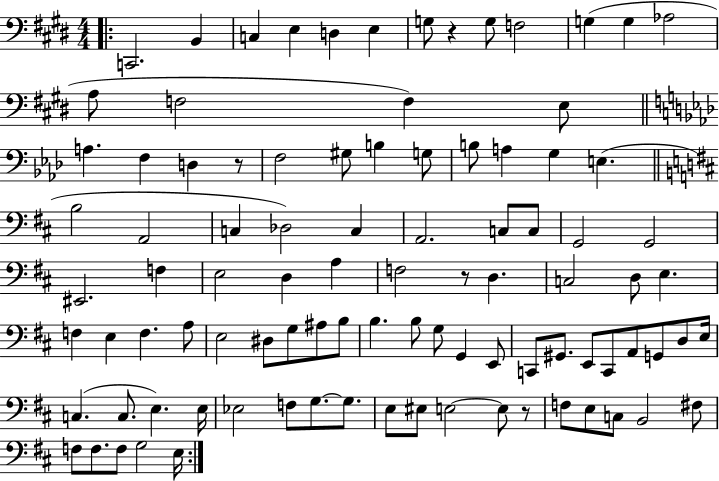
C2/h. B2/q C3/q E3/q D3/q E3/q G3/e R/q G3/e F3/h G3/q G3/q Ab3/h A3/e F3/h F3/q E3/e A3/q. F3/q D3/q R/e F3/h G#3/e B3/q G3/e B3/e A3/q G3/q E3/q. B3/h A2/h C3/q Db3/h C3/q A2/h. C3/e C3/e G2/h G2/h E#2/h. F3/q E3/h D3/q A3/q F3/h R/e D3/q. C3/h D3/e E3/q. F3/q E3/q F3/q. A3/e E3/h D#3/e G3/e A#3/e B3/e B3/q. B3/e G3/e G2/q E2/e C2/e G#2/e. E2/e C2/e A2/e G2/e D3/e E3/s C3/q. C3/e. E3/q. E3/s Eb3/h F3/e G3/e. G3/e. E3/e E#3/e E3/h E3/e R/e F3/e E3/e C3/e B2/h F#3/e F3/e F3/e. F3/e G3/h E3/s